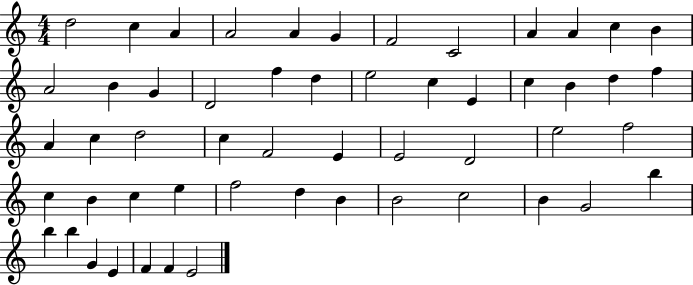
D5/h C5/q A4/q A4/h A4/q G4/q F4/h C4/h A4/q A4/q C5/q B4/q A4/h B4/q G4/q D4/h F5/q D5/q E5/h C5/q E4/q C5/q B4/q D5/q F5/q A4/q C5/q D5/h C5/q F4/h E4/q E4/h D4/h E5/h F5/h C5/q B4/q C5/q E5/q F5/h D5/q B4/q B4/h C5/h B4/q G4/h B5/q B5/q B5/q G4/q E4/q F4/q F4/q E4/h